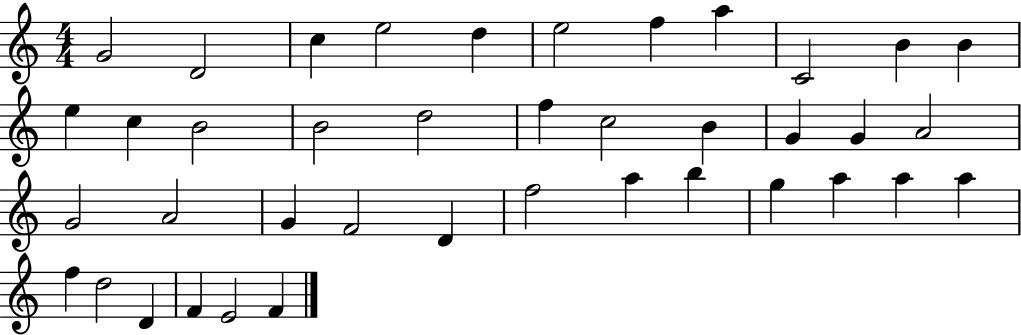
{
  \clef treble
  \numericTimeSignature
  \time 4/4
  \key c \major
  g'2 d'2 | c''4 e''2 d''4 | e''2 f''4 a''4 | c'2 b'4 b'4 | \break e''4 c''4 b'2 | b'2 d''2 | f''4 c''2 b'4 | g'4 g'4 a'2 | \break g'2 a'2 | g'4 f'2 d'4 | f''2 a''4 b''4 | g''4 a''4 a''4 a''4 | \break f''4 d''2 d'4 | f'4 e'2 f'4 | \bar "|."
}